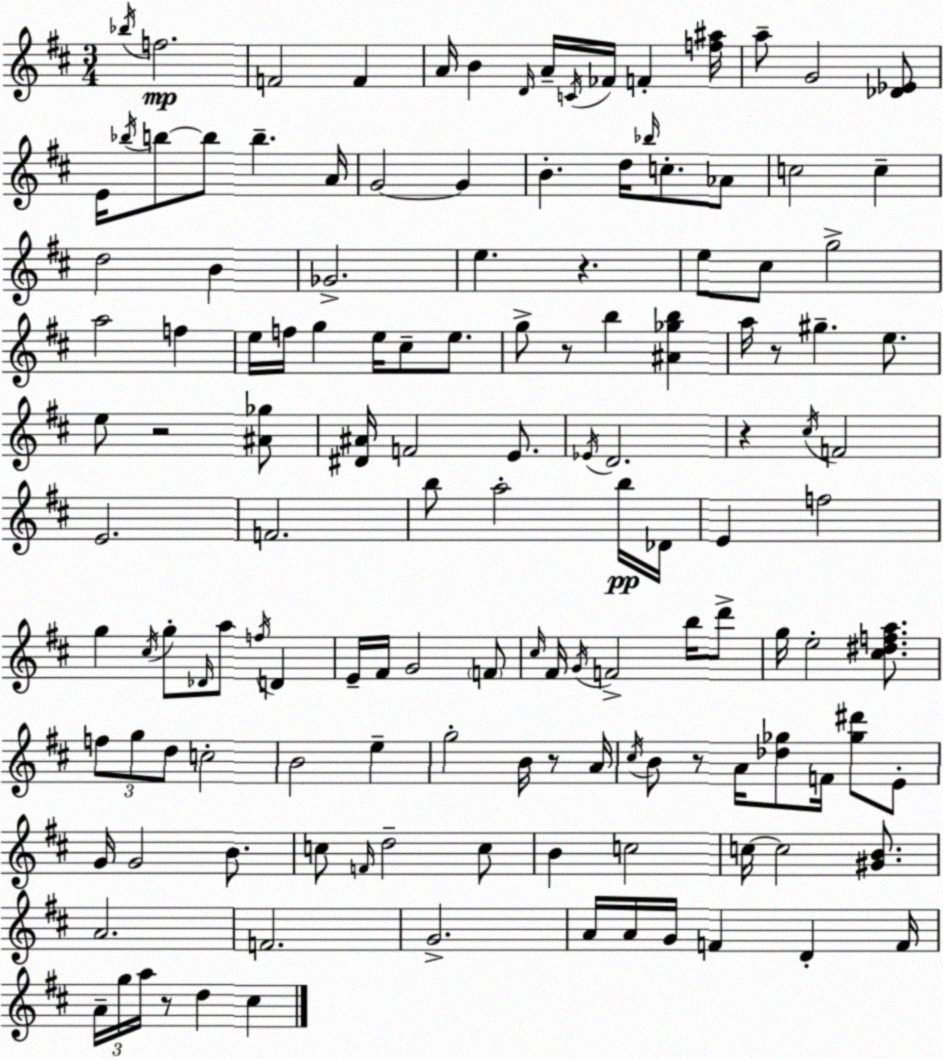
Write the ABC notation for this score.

X:1
T:
M:3/4
L:1/8
K:D
{/_b/2} !mp!=f6 | =F4 =F2 | A/2 B2 {D/2} !tenuto!A/2 {/=C/2} _F/2 .=F2 [=f^a]/2 | !tenuto!a G4 [_D_E] |
E/2 {/_b/2} =b- =b !tenuto!=b3 A/2 | G4- G2 | .B3 d/2 {_b/2} .=c3/2 _A | =c4 !tenuto!=c2 |
d4 B2 | !accent!_G6 | e3 z3 | e c !accent!g4 |
a4 =f2 | e/2 =f/2 g2 e/2 !tenuto!c e3/2 | !accent!g z b2 [^A_gb]2 | a/2 z !tenuto!^g3 e3/2 |
e z4 [^A_g] | [^D^A]/2 =F4 E3/2 | {/_E/2} D6 | z2 {/c/2} =F4 |
E6 | =F6 | b .a4 !pp!b/2 _D/2 | E2 =f4 |
g2 {/c/2} .g {_D/2} a {/=f/2} =D2 | !tenuto!E/2 F/2 G4 =F | {c/2} F/2 {/G/2} !accent!=F4 b/2 !accent!d' | g/2 .e4 [c^d=fa]3/2 |
(3=f g d .=c4 | B4 !tenuto!e2 | .g4 B/2 z A/2 | {/c/2} B z A/2 [_d_g] =F/2 [_g^d'] .E |
G/2 G4 B3/2 | =c {=F/2} !tenuto!d4 =c | B2 =c4 | =c/2- =c4 [^GB]3/2 |
A6 | =F6 | !accent!G6 | A/2 A/2 G/2 =F2 .D2 =F/2 |
(3!tenuto!A/2 g/2 a/2 z d2 c2 |]